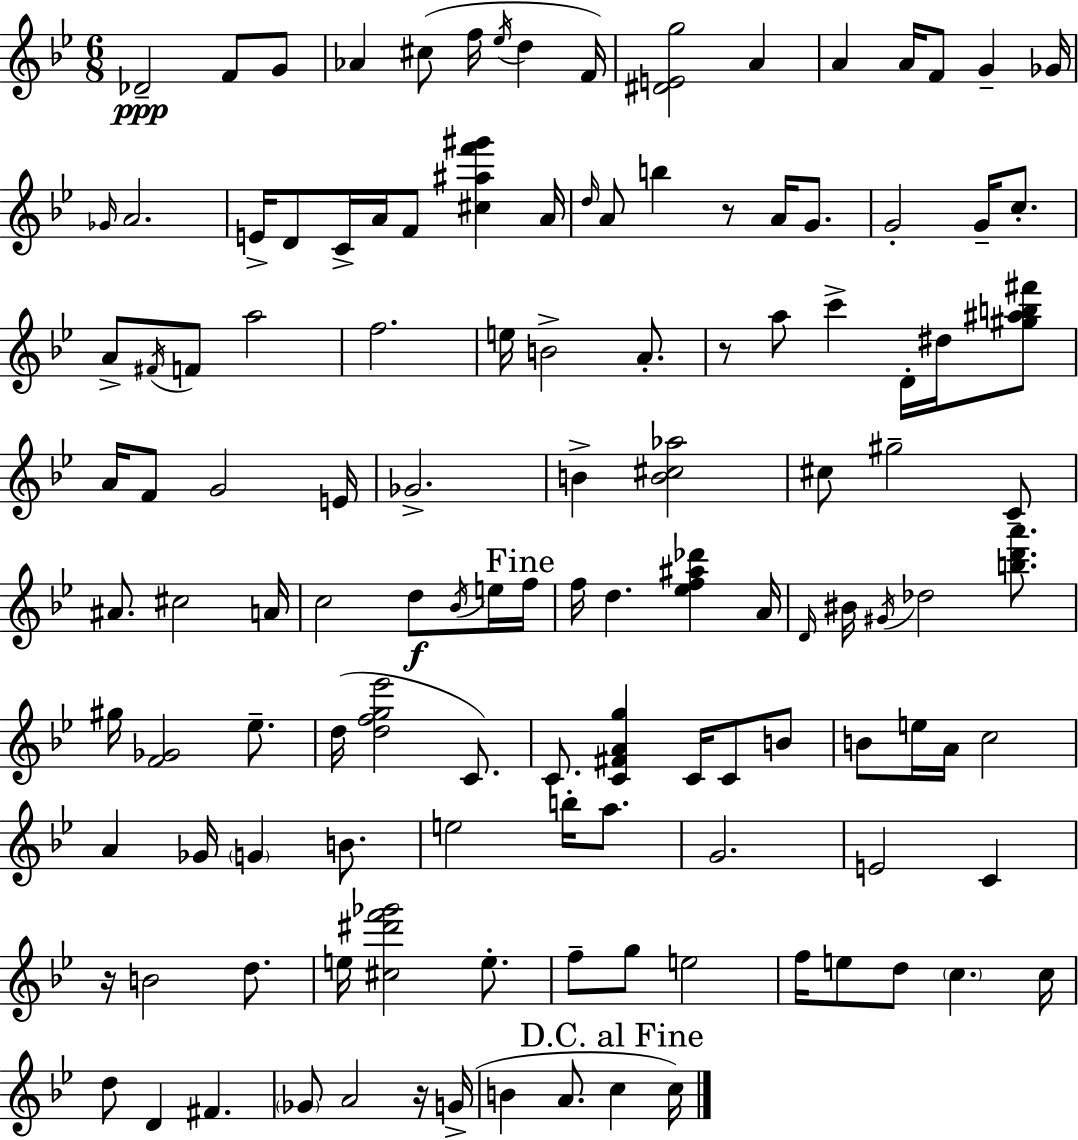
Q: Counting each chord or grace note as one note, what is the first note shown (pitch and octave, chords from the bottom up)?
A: Db4